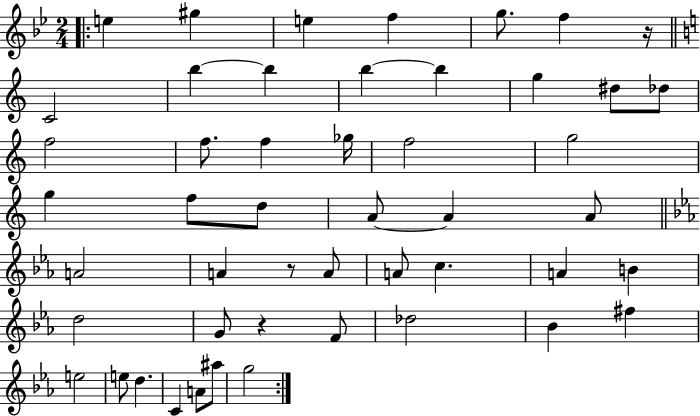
E5/q G#5/q E5/q F5/q G5/e. F5/q R/s C4/h B5/q B5/q B5/q B5/q G5/q D#5/e Db5/e F5/h F5/e. F5/q Gb5/s F5/h G5/h G5/q F5/e D5/e A4/e A4/q A4/e A4/h A4/q R/e A4/e A4/e C5/q. A4/q B4/q D5/h G4/e R/q F4/e Db5/h Bb4/q F#5/q E5/h E5/e D5/q. C4/q A4/e A#5/e G5/h